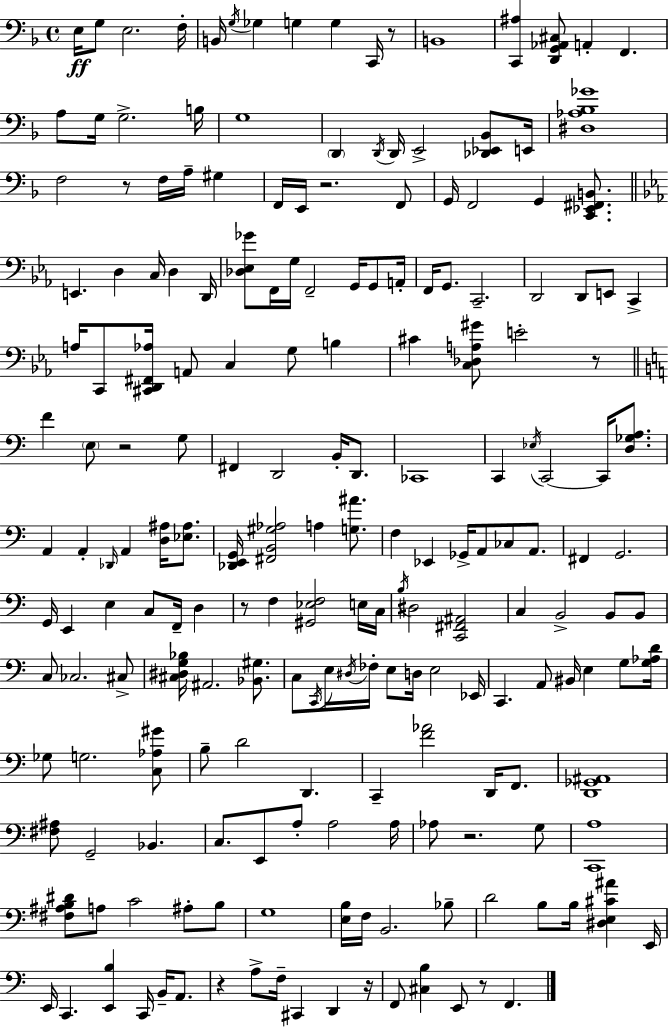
E3/s G3/e E3/h. F3/s B2/s {G3/s} Gb3/q G3/q G3/q C2/s R/e B2/w [C2,A#3]/q [D2,G2,Ab2,C#3]/e A2/q F2/q. A3/e G3/s G3/h. B3/s G3/w D2/q {D2/s} D2/s E2/h [Db2,Eb2,Bb2]/e E2/s [D#3,Ab3,Bb3,Gb4]/w F3/h R/e F3/s A3/s G#3/q F2/s E2/s R/h. F2/e G2/s F2/h G2/q [C2,Eb2,F#2,B2]/e. E2/q. D3/q C3/s D3/q D2/s [Db3,Eb3,Gb4]/e F2/s G3/s F2/h G2/s G2/e A2/s F2/s G2/e. C2/h. D2/h D2/e E2/e C2/q A3/s C2/e [C#2,D2,F#2,Ab3]/s A2/e C3/q G3/e B3/q C#4/q [C3,Db3,A3,G#4]/e E4/h R/e F4/q E3/e R/h G3/e F#2/q D2/h B2/s D2/e. Cb2/w C2/q {Eb3/s} C2/h C2/s [D3,Gb3,A3]/e. A2/q A2/q {Db2/s} A2/q [D3,A#3]/s [Eb3,A#3]/e. [Db2,E2,G2]/s [F#2,B2,G#3,Ab3]/h A3/q [G3,A#4]/e. F3/q Eb2/q Gb2/s A2/e Cb3/e A2/e. F#2/q G2/h. G2/s E2/q E3/q C3/e F2/s D3/q R/e F3/q [G#2,Eb3,F3]/h E3/s C3/s {B3/s} D#3/h [C2,F#2,A#2]/h C3/q B2/h B2/e B2/e C3/e Cb3/h. C#3/e [C#3,D#3,G3,Bb3]/s A#2/h. [Bb2,G#3]/e. C3/e {C2/s} E3/s {D#3/s} Fb3/s E3/e D3/s E3/h Eb2/s C2/q. A2/e B#2/s E3/q G3/e [G3,Ab3,D4]/s Gb3/e G3/h. [C3,Ab3,G#4]/e B3/e D4/h D2/q. C2/q [F4,Ab4]/h D2/s F2/e. [D2,Gb2,A#2]/w [F#3,A#3]/e G2/h Bb2/q. C3/e. E2/e A3/e A3/h A3/s Ab3/e R/h. G3/e [C2,A3]/w [F#3,A#3,B3,D#4]/e A3/e C4/h A#3/e B3/e G3/w [E3,B3]/s F3/s B2/h. Bb3/e D4/h B3/e B3/s [D#3,E3,C#4,A#4]/q E2/s E2/s C2/q. [E2,B3]/q C2/s B2/s A2/e. R/q A3/e F3/s C#2/q D2/q R/s F2/e [C#3,B3]/q E2/e R/e F2/q.